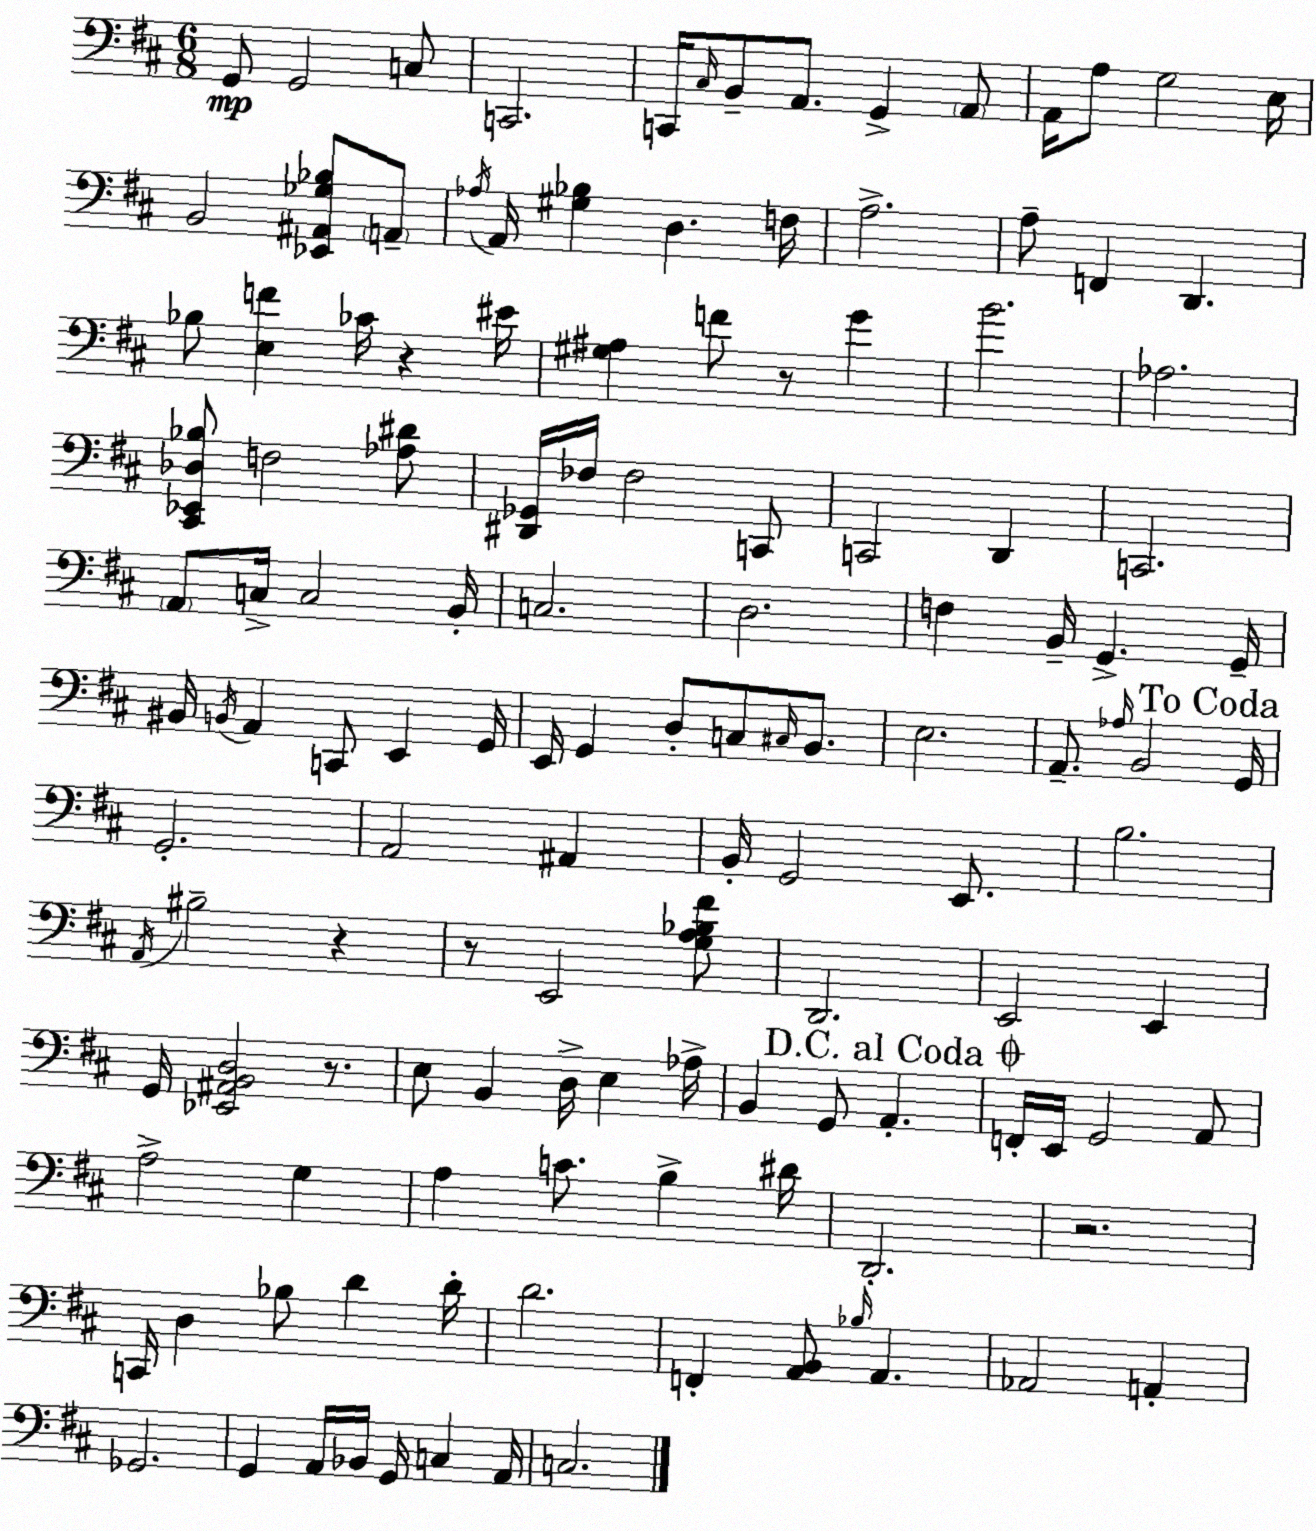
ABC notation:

X:1
T:
M:6/8
L:1/8
K:D clef=bass
!mp!G,, G,,4 =C, | =C,,6 | =C,,/2 {^C,/2} !tenuto!B,, A,,3/2 !accent!G,,2 A,, | A,,/2 A, G,4 E,/2 |
B,,4 [_E,,^A,,_G,_B,] !tenuto!=A,, | {/_A,/2} =A,,/2 [^G,_B,]2 D,3 =F,/2 | !accent!A,6 | !tenuto!A, =F,,2 D,,3 |
_B, [E,=F]2 _C/2 z2 ^E/2 | [^G,^A,]2 =F z =G2 | B6 | _A,6 |
[C,,_E,,_D,_B,] =F,4 [_A,^D] | [^D,,_G,,]/2 _F,/2 _F,4 =C,, | =C,,4 D,,2 | =C,,6 |
A,, !accent!=C,/2 =C,4 .B,,/2 | =C,6 | D,6 | =F,2 !tenuto!B,,/2 !accent!G,,3 !tenuto!G,,/2 |
^B,,/2 {/=B,,/2} A,,2 =C,, E,,2 G,,/2 | E,,/2 G,,2 .D, =C, {^C,/2} B,,3/2 | E,6 | !tenuto!A,,3/2 {_A,/2} B,,4 G,,/2 "^To Coda"|
.G,,6 | A,,4 ^A,,2 | .B,,/2 G,,4 E,,3/2 | B,6 |
{/A,,/2} !tenuto!^B,4 z2 | z E,,4 [G,A,_B,F] | D,,6 | E,,4 E,,2 |
G,,/2 [_E,,^A,,B,,D,]4 z3/2 | E, B,,2 !accent!D,/2 E,2 !accent!_A,/2 | B,,2 G,, .A,,3 "^D.C. al Coda"| !coda!.=F,,/2 E,,/2 G,,4 A,, |
!accent!A,4 G,2 | A,2 =C3/2 !accent!B,2 ^D/2 | .D,,6 | z6 |
=C,,/2 D,2 _B, D2 .D/2 | D6 | .=F,,2 [A,,B,,] {_B,/2} A,,3 | _A,,4 .=A,,2 |
_G,,6 | G,,2 A,,/2 _B,,/2 G,,/2 =C,2 A,,/2 | =C,6 |]